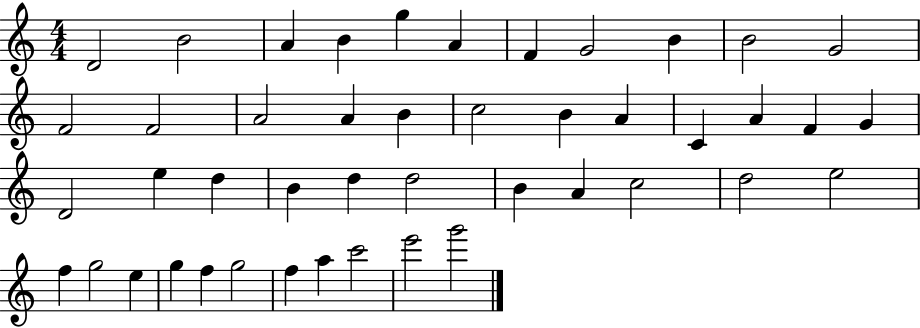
D4/h B4/h A4/q B4/q G5/q A4/q F4/q G4/h B4/q B4/h G4/h F4/h F4/h A4/h A4/q B4/q C5/h B4/q A4/q C4/q A4/q F4/q G4/q D4/h E5/q D5/q B4/q D5/q D5/h B4/q A4/q C5/h D5/h E5/h F5/q G5/h E5/q G5/q F5/q G5/h F5/q A5/q C6/h E6/h G6/h